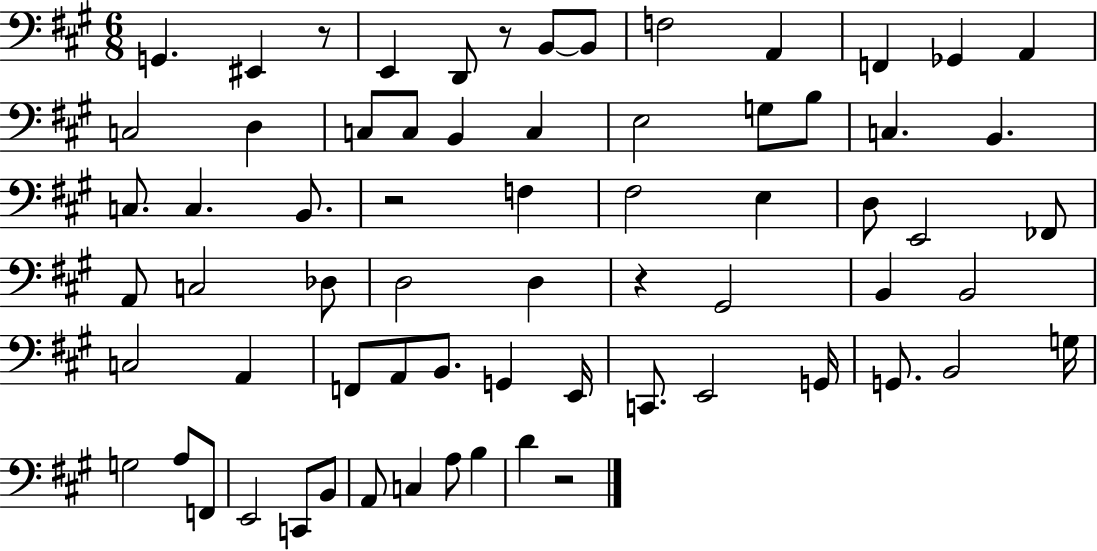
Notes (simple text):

G2/q. E#2/q R/e E2/q D2/e R/e B2/e B2/e F3/h A2/q F2/q Gb2/q A2/q C3/h D3/q C3/e C3/e B2/q C3/q E3/h G3/e B3/e C3/q. B2/q. C3/e. C3/q. B2/e. R/h F3/q F#3/h E3/q D3/e E2/h Fb2/e A2/e C3/h Db3/e D3/h D3/q R/q G#2/h B2/q B2/h C3/h A2/q F2/e A2/e B2/e. G2/q E2/s C2/e. E2/h G2/s G2/e. B2/h G3/s G3/h A3/e F2/e E2/h C2/e B2/e A2/e C3/q A3/e B3/q D4/q R/h